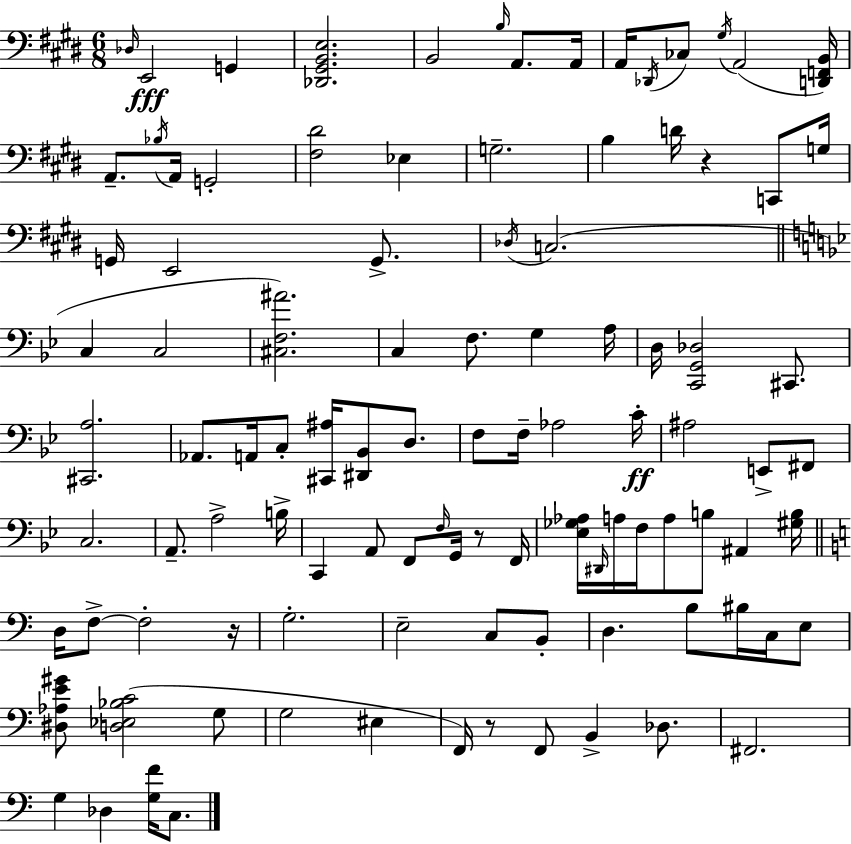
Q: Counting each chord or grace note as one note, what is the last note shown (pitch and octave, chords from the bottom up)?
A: C3